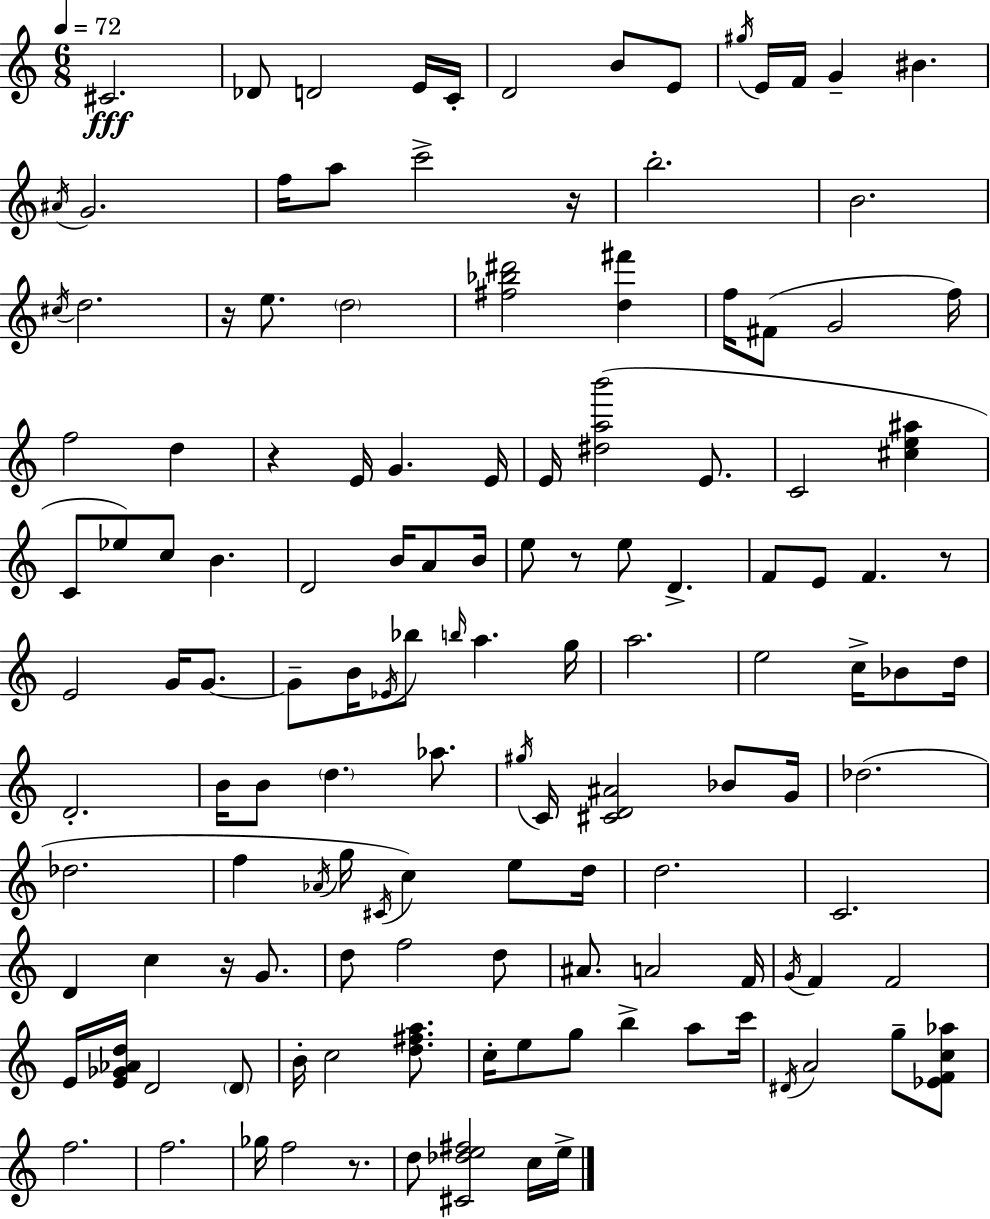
C#4/h. Db4/e D4/h E4/s C4/s D4/h B4/e E4/e {G#5/s} E4/s F4/s G4/q B#4/q. {A#4/s} G4/h. F5/s A5/e C6/h R/s B5/h. B4/h. {C#5/s} D5/h. R/s E5/e. D5/h [F#5,Bb5,D#6]/h [D5,F#6]/q F5/s F#4/e G4/h F5/s F5/h D5/q R/q E4/s G4/q. E4/s E4/s [D#5,A5,B6]/h E4/e. C4/h [C#5,E5,A#5]/q C4/e Eb5/e C5/e B4/q. D4/h B4/s A4/e B4/s E5/e R/e E5/e D4/q. F4/e E4/e F4/q. R/e E4/h G4/s G4/e. G4/e B4/s {Eb4/s} Bb5/e {B5/s} A5/q. G5/s A5/h. E5/h C5/s Bb4/e D5/s D4/h. B4/s B4/e D5/q. Ab5/e. {G#5/s} C4/s [C#4,D4,A#4]/h Bb4/e G4/s Db5/h. Db5/h. F5/q {Ab4/s} G5/s {C#4/s} C5/q E5/e D5/s D5/h. C4/h. D4/q C5/q R/s G4/e. D5/e F5/h D5/e A#4/e. A4/h F4/s {G4/s} F4/q F4/h E4/s [E4,Gb4,Ab4,D5]/s D4/h D4/e B4/s C5/h [D5,F#5,A5]/e. C5/s E5/e G5/e B5/q A5/e C6/s {D#4/s} A4/h G5/e [Eb4,F4,C5,Ab5]/e F5/h. F5/h. Gb5/s F5/h R/e. D5/e [C#4,Db5,E5,F#5]/h C5/s E5/s